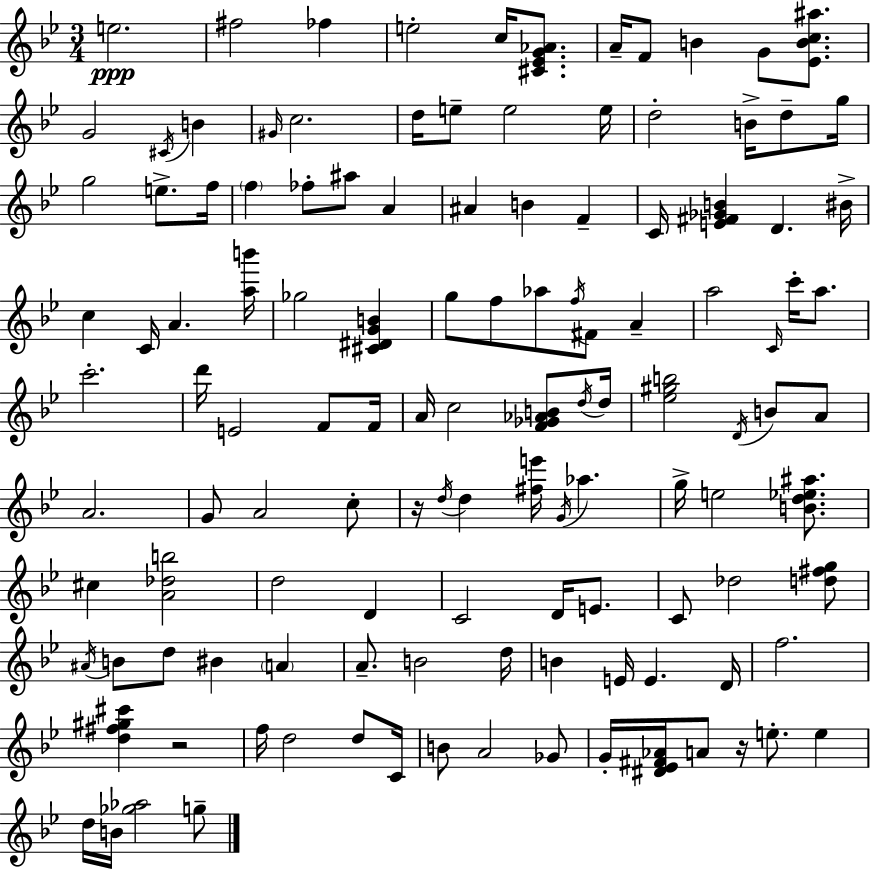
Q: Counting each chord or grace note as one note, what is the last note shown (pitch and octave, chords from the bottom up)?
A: G5